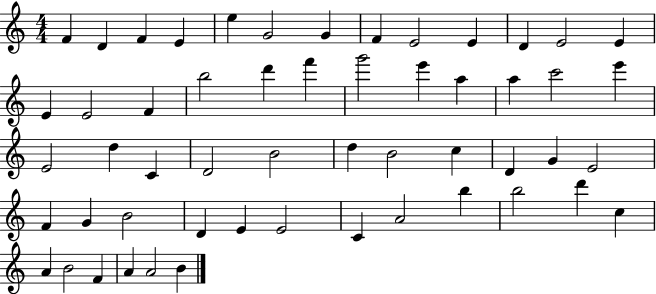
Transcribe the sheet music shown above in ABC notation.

X:1
T:
M:4/4
L:1/8
K:C
F2 D2 F2 E2 | e2 G4 G2 | F2 E4 E2 | D2 E4 E2 |
E2 E4 F2 | b4 d'2 f'2 | g'4 e'2 a2 | a2 c'4 e'2 |
E4 d2 C2 | D4 B4 | d2 B4 c2 | D2 G2 E4 |
F2 G2 B4 | D2 E2 E4 | C2 A4 b2 | b4 d'2 c2 |
A2 B4 F2 | A2 A4 B2 |]